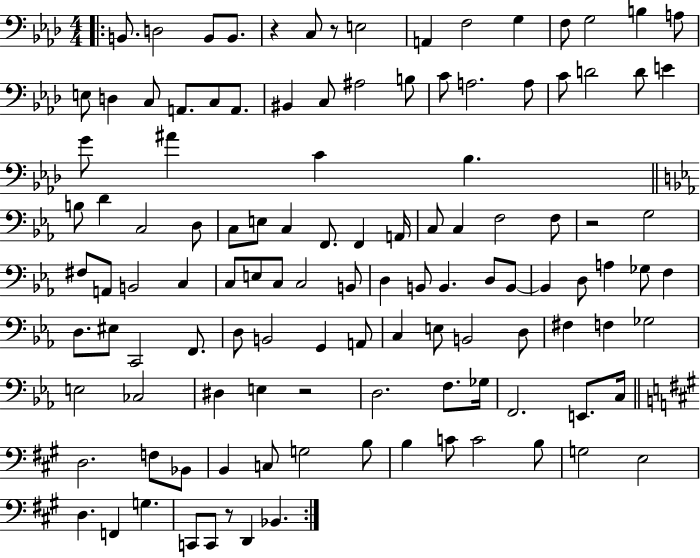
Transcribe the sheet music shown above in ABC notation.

X:1
T:
M:4/4
L:1/8
K:Ab clef=bass
|: =B,,3/2 =D,4 =B,, =B,,3/2 | z2 C, z =E,4 | =A,,2 F,4 G,2 | F, G,4 =B,2 =A, |
=E, =D,2 C, =A,,3/2 C, =A,,3/2 | ^B,,2 C, ^A,4 =B, | C =A,6 =A, | C =D4 =D =E2 |
G ^A2 C2 B,3 ||
K:Cm clef=bass
=B, D2 C,4 D, | C, =E, C,2 F,,3/2 F,,2 =A,,/2 | C, C,2 F,4 F, | z4 G,4 |
^F, =A,, =B,,4 C,2 | C, =E, C, C,4 =B,, | D,2 =B,, =B,,3 D, =B,,- | =B,,2 D, =A,2 _G, F,2 |
D,3/2 ^E, C,,4 F,,3/2 | D, =B,,4 G,,2 =A,, | C,2 =E, =B,,4 D, | ^F,2 =F,2 _G,4 |
=E,4 _C,4 | ^D,2 =E,2 z4 | D,6 F,3/2 _G,/2 | F,,6 =E,,3/2 C,/2 ||
K:A clef=bass
D,6 =F, _B,, | B,,2 =C, =G,4 B, | B,2 =C =C4 B, | =G,4 E,4 |
D,3 =F,,2 =G,3 | =C,, =C,, z D,,2 _B,,3 :|